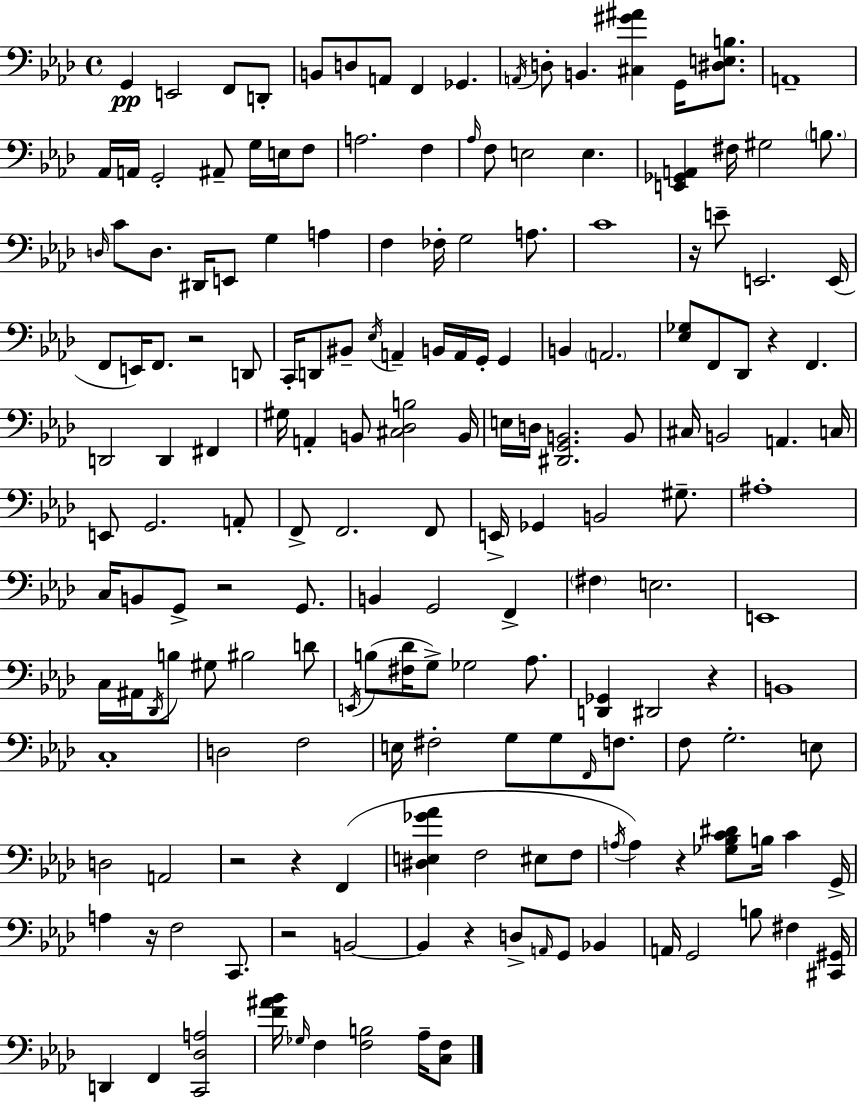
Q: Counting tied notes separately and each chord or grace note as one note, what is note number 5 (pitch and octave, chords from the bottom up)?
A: B2